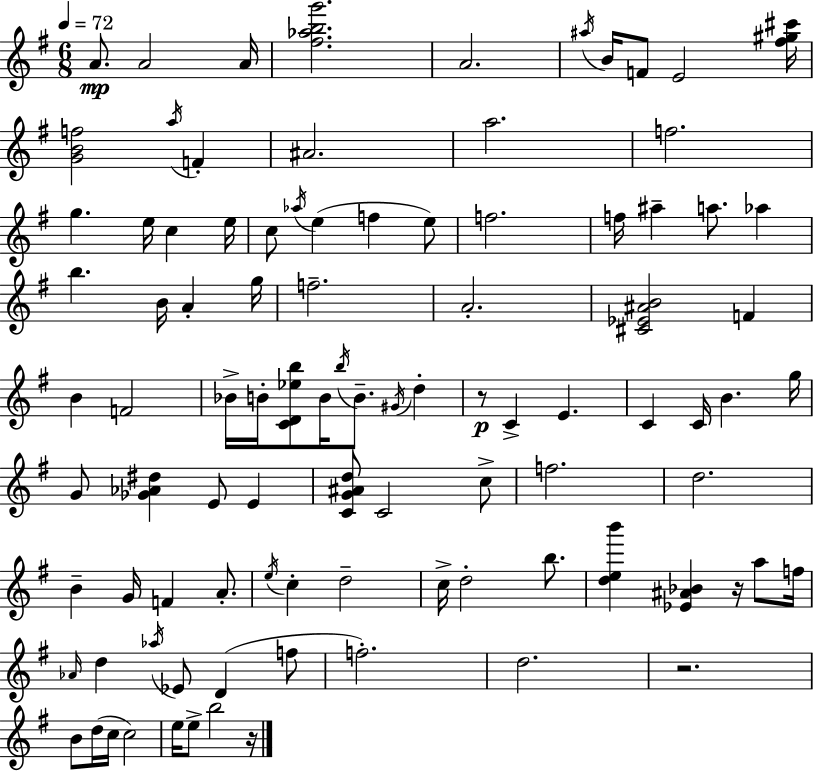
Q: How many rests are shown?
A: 4